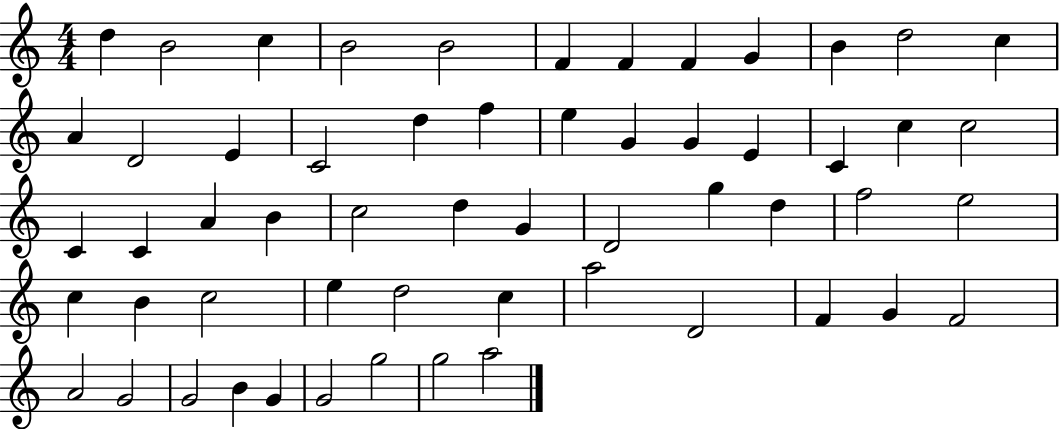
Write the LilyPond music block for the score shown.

{
  \clef treble
  \numericTimeSignature
  \time 4/4
  \key c \major
  d''4 b'2 c''4 | b'2 b'2 | f'4 f'4 f'4 g'4 | b'4 d''2 c''4 | \break a'4 d'2 e'4 | c'2 d''4 f''4 | e''4 g'4 g'4 e'4 | c'4 c''4 c''2 | \break c'4 c'4 a'4 b'4 | c''2 d''4 g'4 | d'2 g''4 d''4 | f''2 e''2 | \break c''4 b'4 c''2 | e''4 d''2 c''4 | a''2 d'2 | f'4 g'4 f'2 | \break a'2 g'2 | g'2 b'4 g'4 | g'2 g''2 | g''2 a''2 | \break \bar "|."
}